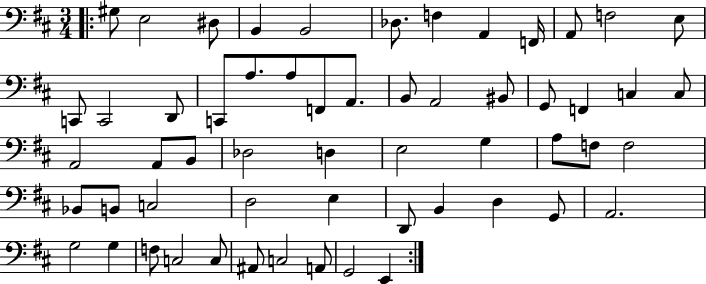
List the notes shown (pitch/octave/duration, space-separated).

G#3/e E3/h D#3/e B2/q B2/h Db3/e. F3/q A2/q F2/s A2/e F3/h E3/e C2/e C2/h D2/e C2/e A3/e. A3/e F2/e A2/e. B2/e A2/h B#2/e G2/e F2/q C3/q C3/e A2/h A2/e B2/e Db3/h D3/q E3/h G3/q A3/e F3/e F3/h Bb2/e B2/e C3/h D3/h E3/q D2/e B2/q D3/q G2/e A2/h. G3/h G3/q F3/e C3/h C3/e A#2/e C3/h A2/e G2/h E2/q